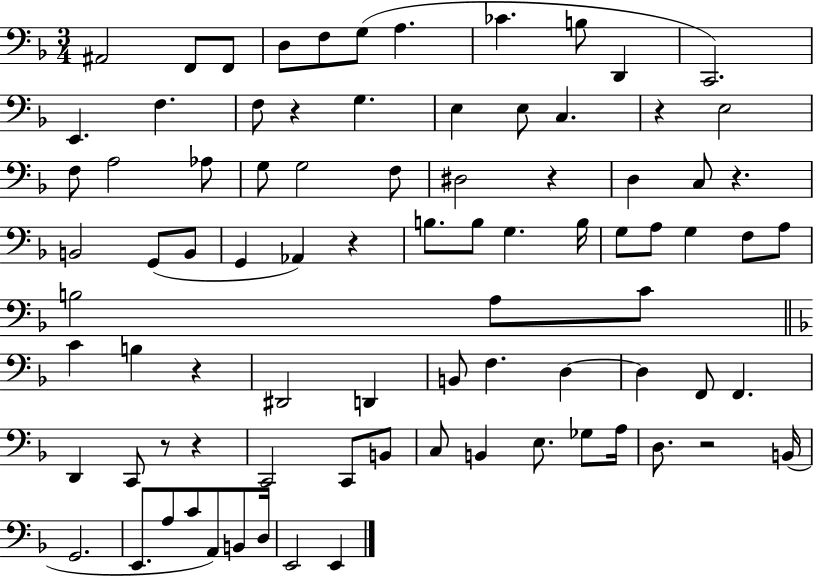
{
  \clef bass
  \numericTimeSignature
  \time 3/4
  \key f \major
  ais,2 f,8 f,8 | d8 f8 g8( a4. | ces'4. b8 d,4 | c,2.) | \break e,4. f4. | f8 r4 g4. | e4 e8 c4. | r4 e2 | \break f8 a2 aes8 | g8 g2 f8 | dis2 r4 | d4 c8 r4. | \break b,2 g,8( b,8 | g,4 aes,4) r4 | b8. b8 g4. b16 | g8 a8 g4 f8 a8 | \break b2 a8 c'8 | \bar "||" \break \key d \minor c'4 b4 r4 | dis,2 d,4 | b,8 f4. d4~ | d4 f,8 f,4. | \break d,4 c,8 r8 r4 | c,2 c,8 b,8 | c8 b,4 e8. ges8 a16 | d8. r2 b,16( | \break g,2. | e,8. a8 c'8 a,8) b,8 d16 | e,2 e,4 | \bar "|."
}